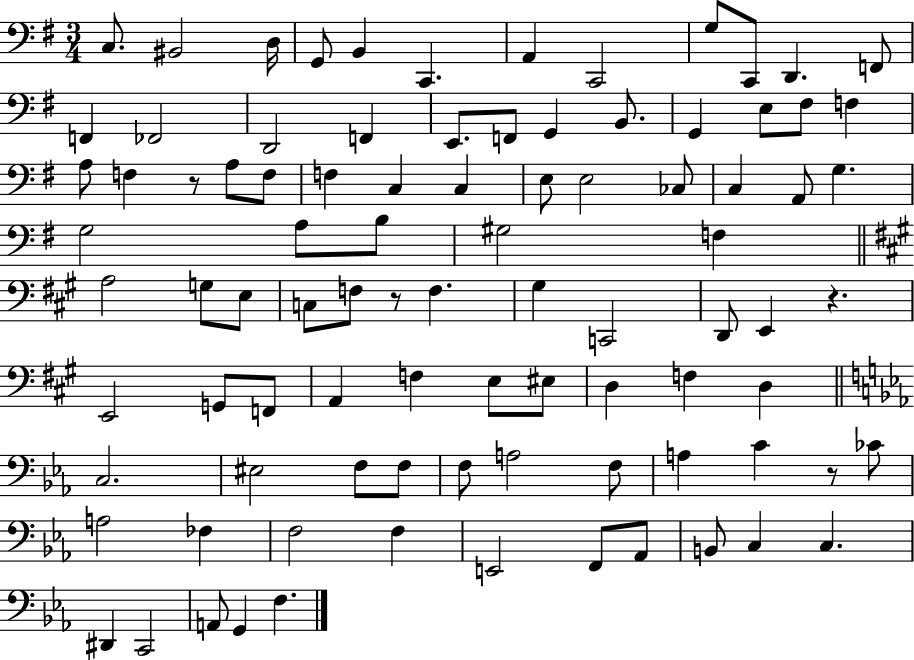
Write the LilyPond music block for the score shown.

{
  \clef bass
  \numericTimeSignature
  \time 3/4
  \key g \major
  c8. bis,2 d16 | g,8 b,4 c,4. | a,4 c,2 | g8 c,8 d,4. f,8 | \break f,4 fes,2 | d,2 f,4 | e,8. f,8 g,4 b,8. | g,4 e8 fis8 f4 | \break a8 f4 r8 a8 f8 | f4 c4 c4 | e8 e2 ces8 | c4 a,8 g4. | \break g2 a8 b8 | gis2 f4 | \bar "||" \break \key a \major a2 g8 e8 | c8 f8 r8 f4. | gis4 c,2 | d,8 e,4 r4. | \break e,2 g,8 f,8 | a,4 f4 e8 eis8 | d4 f4 d4 | \bar "||" \break \key ees \major c2. | eis2 f8 f8 | f8 a2 f8 | a4 c'4 r8 ces'8 | \break a2 fes4 | f2 f4 | e,2 f,8 aes,8 | b,8 c4 c4. | \break dis,4 c,2 | a,8 g,4 f4. | \bar "|."
}